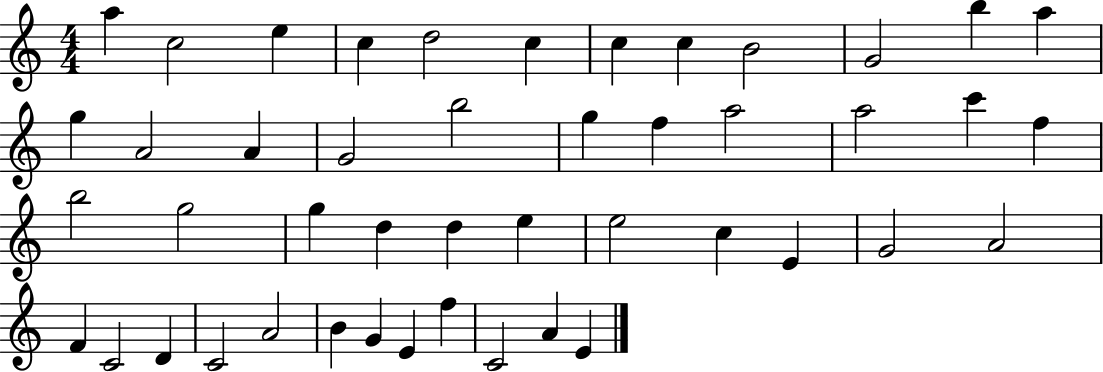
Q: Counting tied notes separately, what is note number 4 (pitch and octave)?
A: C5